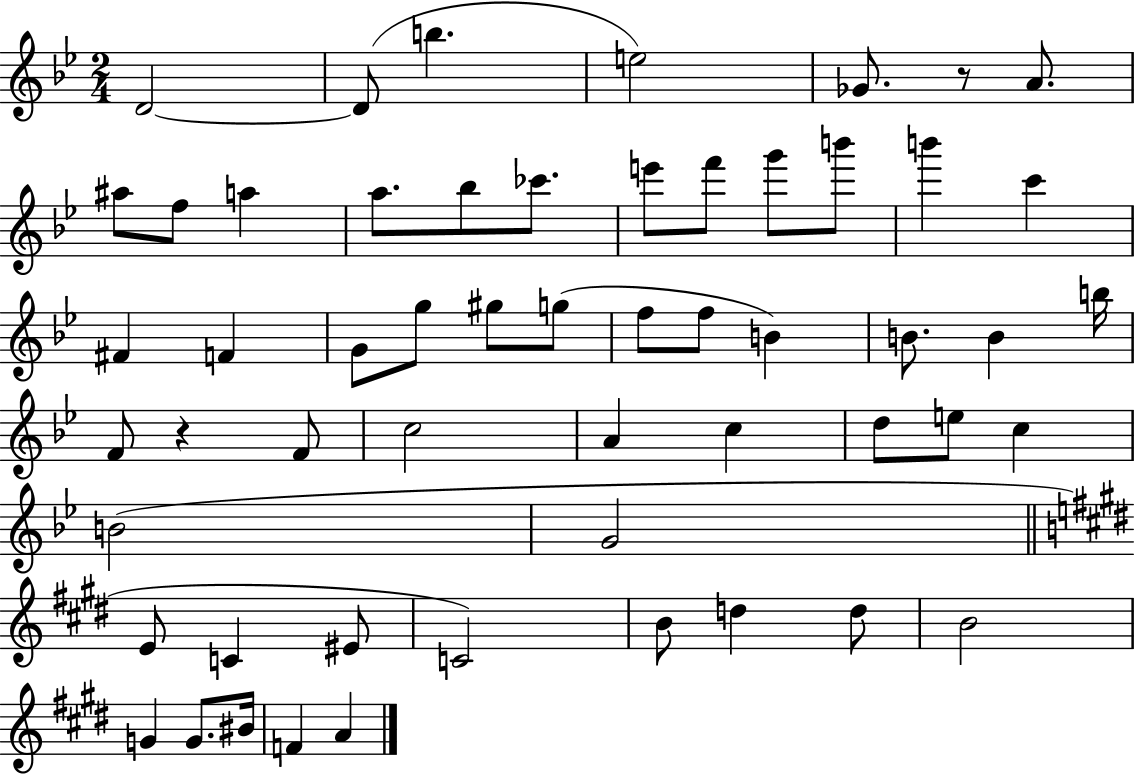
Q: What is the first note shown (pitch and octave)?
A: D4